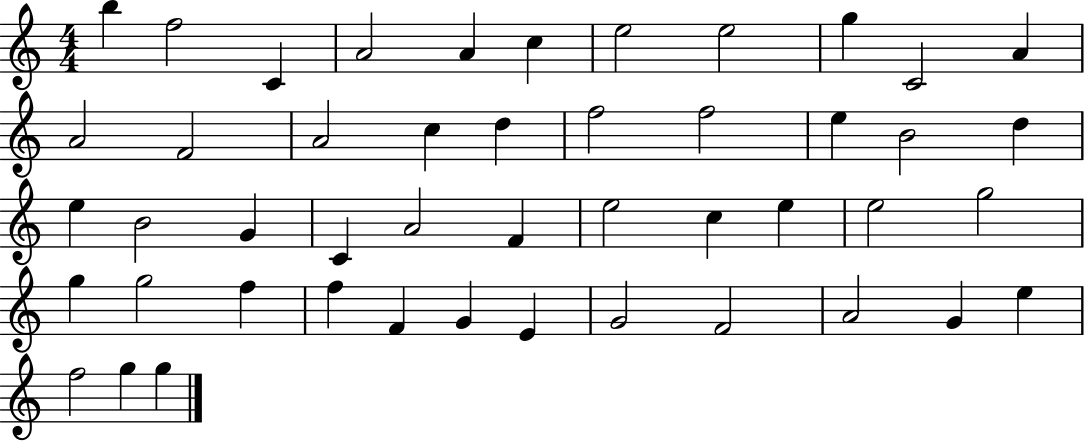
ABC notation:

X:1
T:
M:4/4
L:1/8
K:C
b2 f4 C2 | A4 A2 c2 | e4 e4 | g2 C4 A2 |
A4 F4 | A4 c2 d2 | f4 f4 | e2 B4 d2 |
e2 B4 G2 | C2 A4 F2 | e4 c2 e2 | e4 g4 |
g2 g4 f2 | f2 F2 G2 E2 | G4 F4 | A4 G2 e2 |
f4 g2 g2 |]